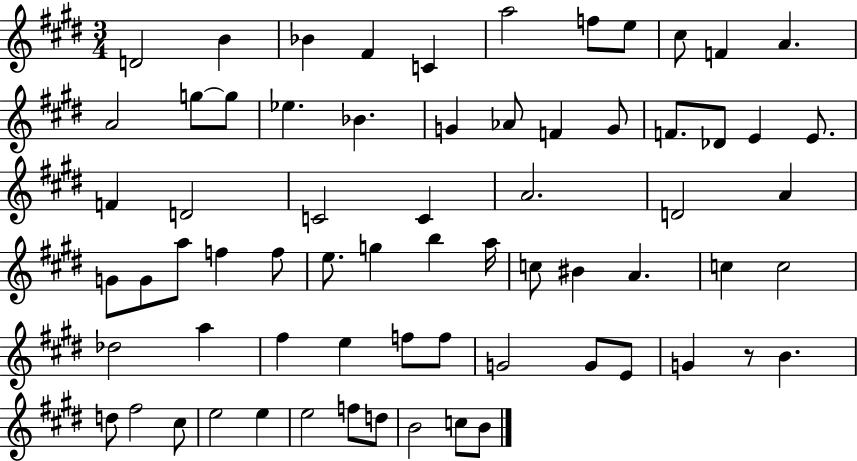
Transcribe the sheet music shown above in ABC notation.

X:1
T:
M:3/4
L:1/8
K:E
=D4 B2 | _B2 F2 =C2 | a4 =f e | c =F2 A3 |
A4 =g- =g | _e3 _B3 | =G2 _A =F2 =G | =F3/2 _D E2 E3/2 |
=F2 =D4 | =C4 =C2 | A6 | =D4 A2 |
=G =G a =f2 =f | e3/2 =g2 b2 a/2 | =c ^B2 A3 | =c2 =c4 |
_d4 a2 | f2 e2 =f =f | =G4 =G E | =G2 z B3 |
=d f4 c | e4 e2 | e4 =f =d | B4 =c B |]